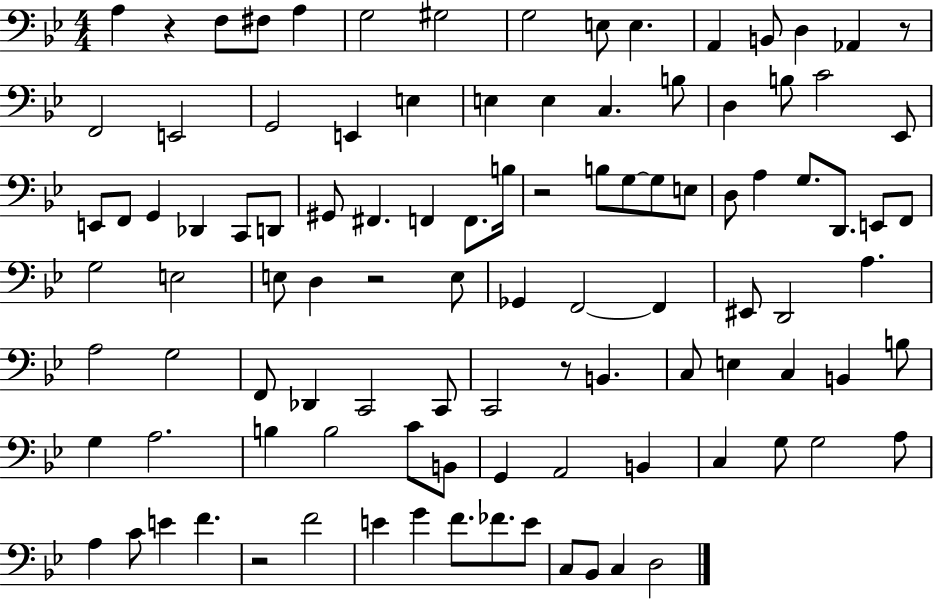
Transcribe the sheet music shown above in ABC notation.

X:1
T:
M:4/4
L:1/8
K:Bb clef=bass
A,2 z2 F, ^F, A,2 | G,4 ^G,4 | G,4 =E, =E,3 | A,,2 =B,, D,2 _A,,2 z |
F,,4 =E,,4 | G,,4 =E,,2 =E,2 | =E,2 =E,2 C,3 =B, | D,2 =B, C4 E,, |
=E,, F,, G,,2 _D,,2 C,, =D,, | ^G,, ^F,,3 =F,,2 =F,,3/2 =B,/2 | z4 =B, G,- G, =E, | D, A,2 G,3/2 D,,3/2 =E,, F,, |
G,4 =E,4 | =E, D,2 z4 =E, | _G,,2 F,,4- F,,2 | ^E,, D,,4 A,3 |
A,4 G,4 | F,, _D,,2 C,,4 C,, | C,,4 z =B,,3 | C, =E,2 C,2 =B,,2 =B, |
G,2 A,6 | =B,2 =B,4 C =B,, | G,,2 A,,4 =B,,2 | C,2 G, G,4 A, |
A,2 C =E2 F3 | z4 F4 | =E2 G2 F3/2 _F3/2 =E | C, B,, C,2 D,4 |]